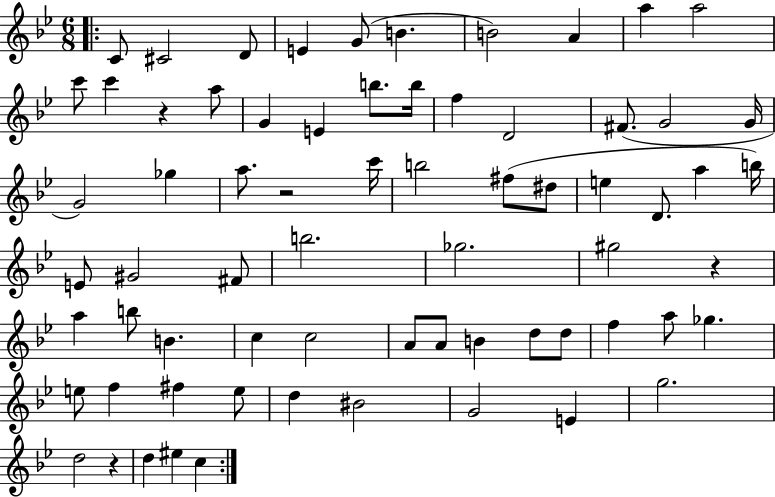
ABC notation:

X:1
T:
M:6/8
L:1/8
K:Bb
|: C ^C4 D | =E2 (G =B3 | =B4) A2 | a2 a4 |
c' c'2 z2 a | G2 =E2 =b3/2 =b/2 | f2 D4 | (^F3/2 G4 G/2 |
G4) _g2 | a3/2 z4 c'/2 | =b4 (^f ^d | =e2 D3/2 a2 =b/2) |
=E ^G4 ^F | =b6 | _g6 | ^g4 z2 |
a2 =b =B3 | c2 c4 | A A =B2 d d | f2 a _g3 |
=e f2 ^f2 =e | d2 ^B4 | G4 =E2 | g6 |
d4 z2 | d2 ^e2 c2 :|